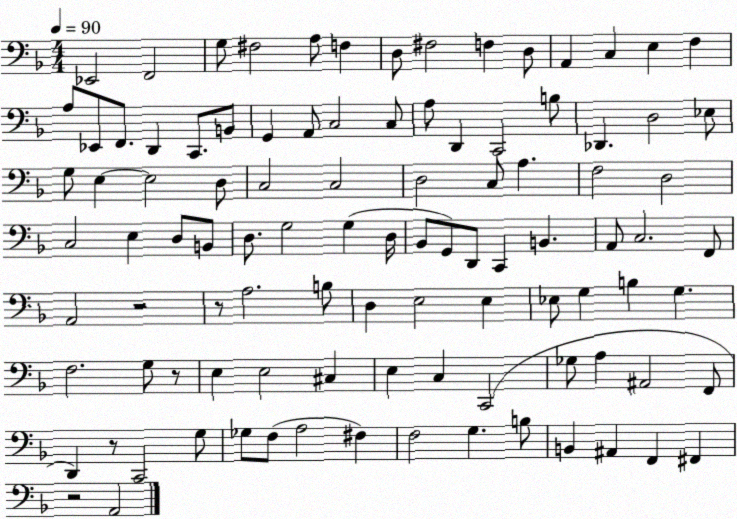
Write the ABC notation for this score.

X:1
T:
M:4/4
L:1/8
Q:1/4=90
K:F clef=bass
_E,,4 F,,4 | G, ^F,4 A, =F,2 | D, ^F,4 =F,2 D, | A,,2 C,2 E,2 F,2 |
A, _E,, F,,3/2 D,,2 C,,3/2 =B,, | G,,2 A,, C,4 C, | A, D,,2 C,,4 =B, | _D,,3 =D,4 _E, |
G, E,2- E,4 D, | C,4 C,4 | D,4 C, A,3 | F,4 D,4 |
C,4 E,2 D, =B,, | D,3/2 G,4 (G,2 D,/2 | B,, G,,) D,, C,,2 =B,,3 | A,, C,6 F,, |
A,,4 z4 | z A,6 =B, | D,2 E,4 E,2 | _E, G,2 =B,2 G,3 |
F,6 G, z | E,2 E,4 ^C,2 | E,2 C,2 (C,,4 | _G, A,2 ^A,,4 F,, |
D,,2) z C,,4 G, | _G, (F, A,4 ^F,2) | F,4 G,3 =B, | =B,,2 ^A,,2 F,,2 ^F,,2 |
z4 A,,4 |]